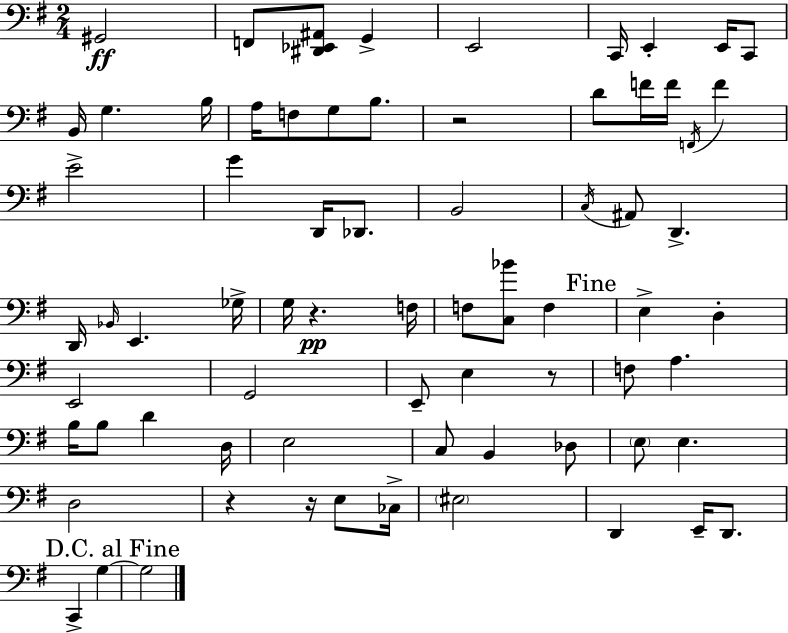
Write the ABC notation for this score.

X:1
T:
M:2/4
L:1/8
K:G clef=bass
!ff!^G,,4 | =F,, [^D,,_E,,^A,,] !accent!G,,2 | E,,4 | C,,/2 .E,,2 E,,/2 C,, |
B,,/2 G,3 B,/2 | A,/2 =F, G, B,3/2 | z4 | D =F/2 =F/2 {/=F,,/2} =F2 |
!accent!E4 | G2 D,,/2 _D,,3/2 | B,,4 | {/C,/2} ^A,, !accent!D,,3 |
D,,/2 {_B,,/2} E,,3 !accent!_G,/2 | G,/2 !pp!z3 =F,/2 | =F, [C,_B] =F,2 "^Fine"| !accent!E,2 .D,2 |
E,,4 | G,,4 | !tenuto!E,, E,2 z | =F, A,3 |
B,/2 B, D2 D,/2 | E,4 | C, B,,2 _D, | E, E,3 |
D,4 | z2 z/2 E, !accent!_C,/2 | ^E,4 | D,,2 !tenuto!E,,/2 D,,3/2 |
!accent!C,,2 G,2- | G,4 "^D.C. al Fine"|]